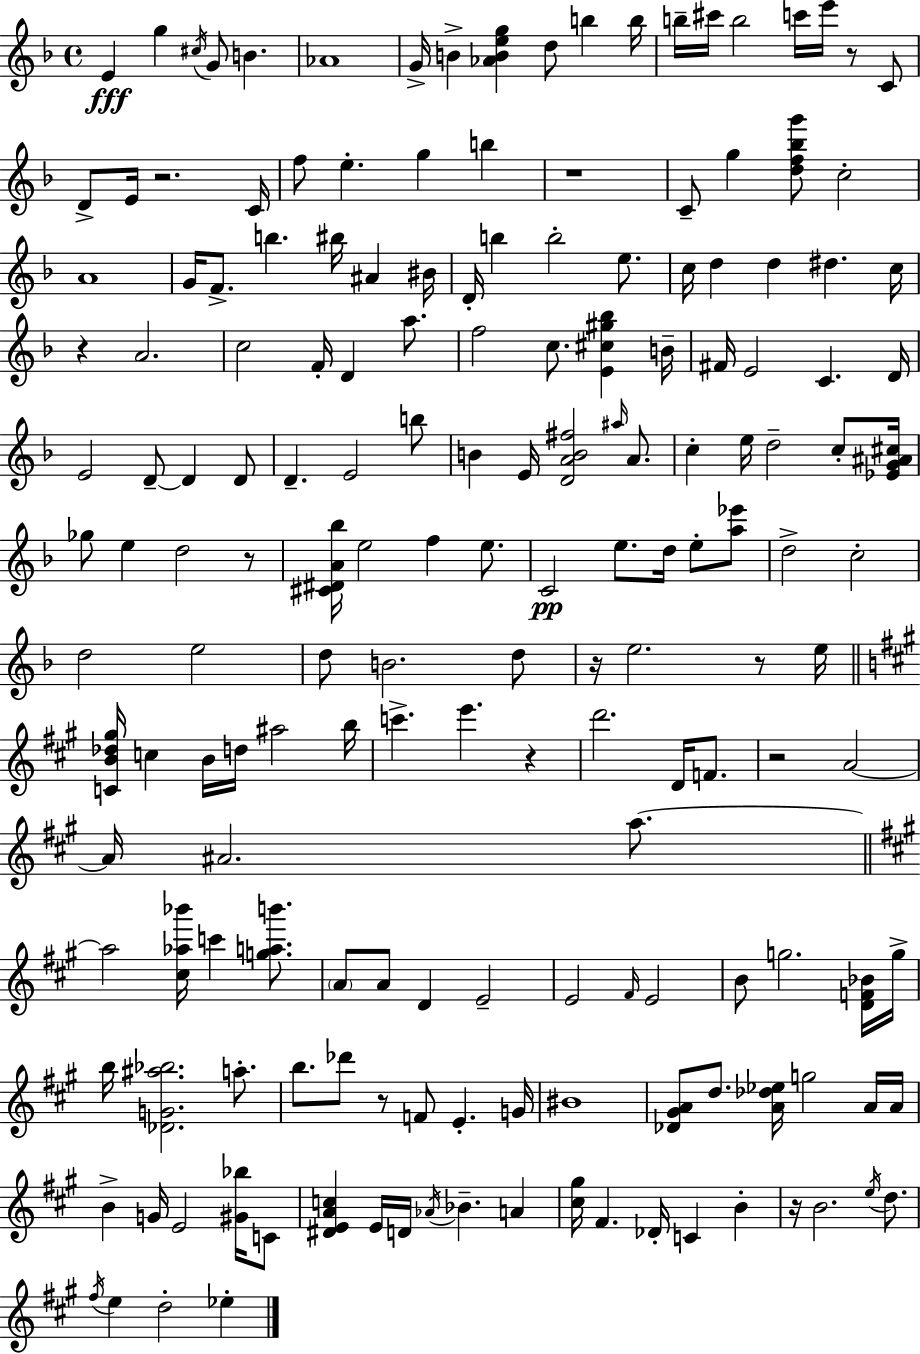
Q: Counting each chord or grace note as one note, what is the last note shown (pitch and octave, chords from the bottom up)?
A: Eb5